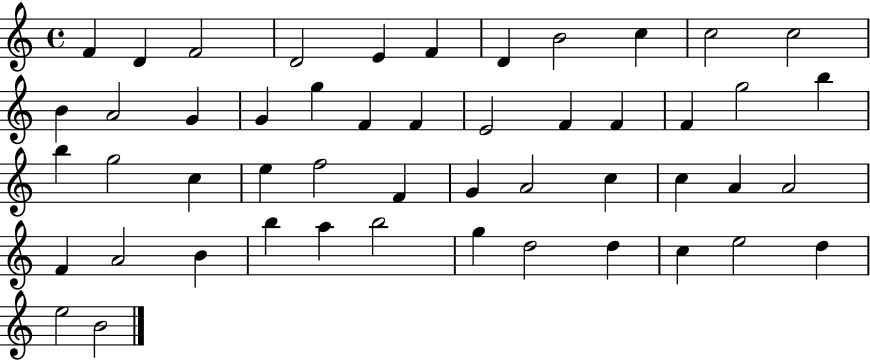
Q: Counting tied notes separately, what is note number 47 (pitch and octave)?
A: E5